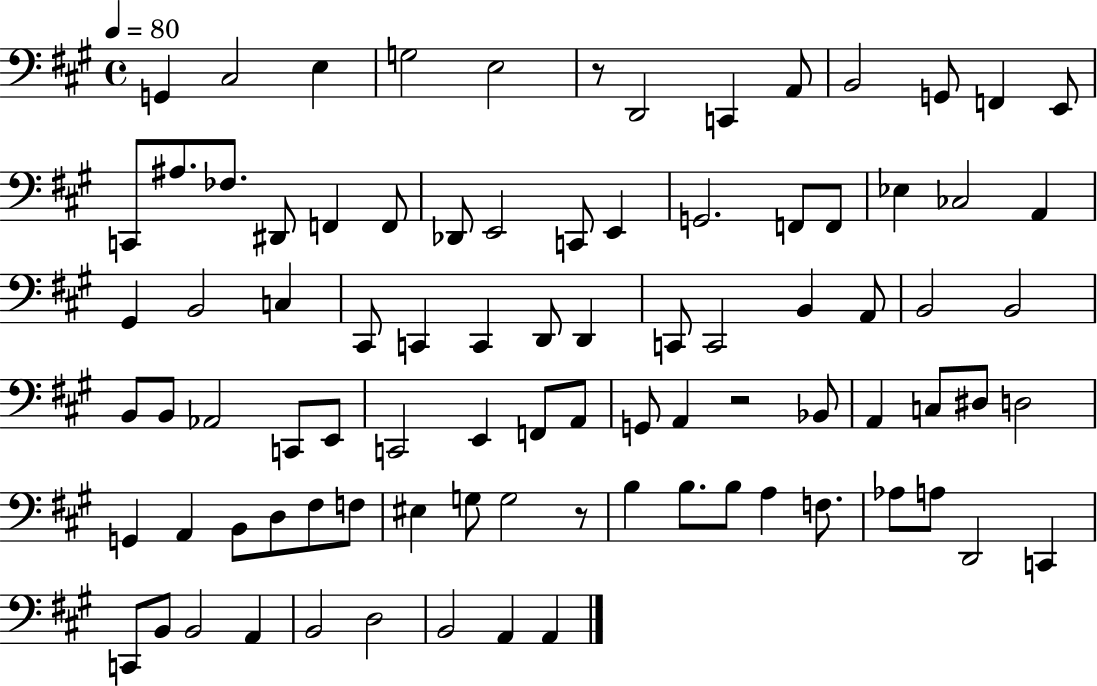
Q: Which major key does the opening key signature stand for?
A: A major